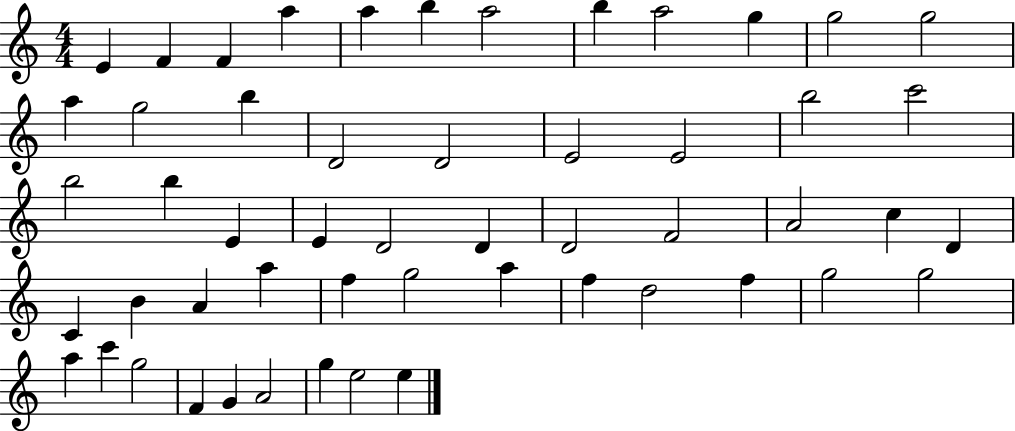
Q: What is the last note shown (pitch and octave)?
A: E5